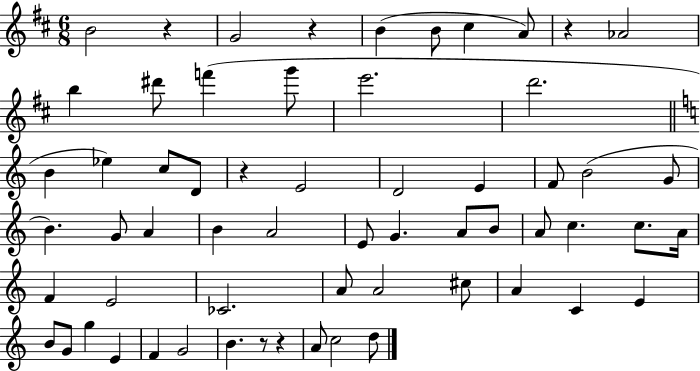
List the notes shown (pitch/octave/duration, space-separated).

B4/h R/q G4/h R/q B4/q B4/e C#5/q A4/e R/q Ab4/h B5/q D#6/e F6/q G6/e E6/h. D6/h. B4/q Eb5/q C5/e D4/e R/q E4/h D4/h E4/q F4/e B4/h G4/e B4/q. G4/e A4/q B4/q A4/h E4/e G4/q. A4/e B4/e A4/e C5/q. C5/e. A4/s F4/q E4/h Cb4/h. A4/e A4/h C#5/e A4/q C4/q E4/q B4/e G4/e G5/q E4/q F4/q G4/h B4/q. R/e R/q A4/e C5/h D5/e